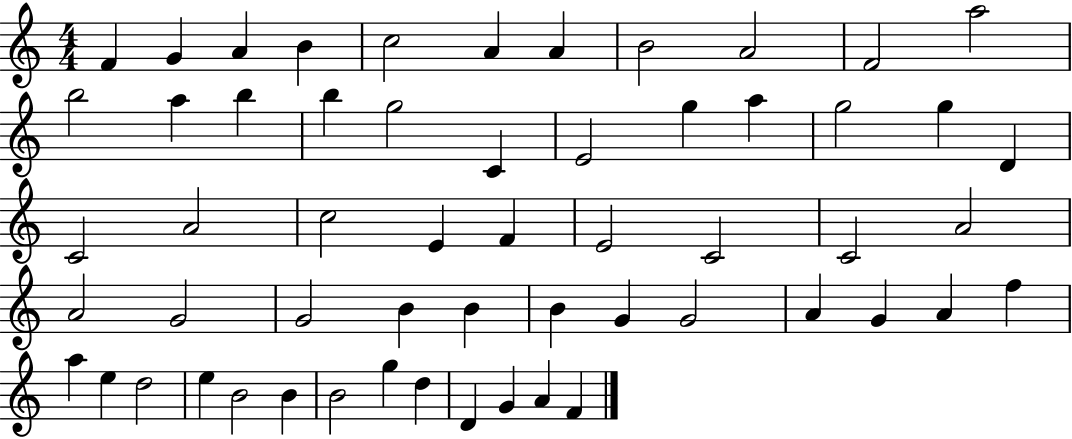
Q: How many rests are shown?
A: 0